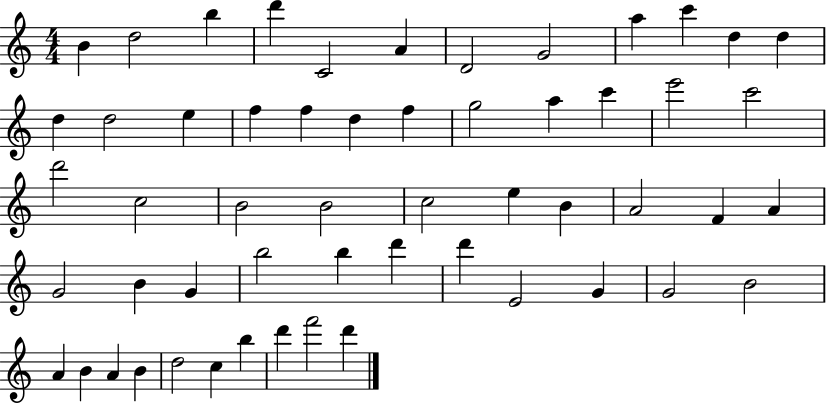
B4/q D5/h B5/q D6/q C4/h A4/q D4/h G4/h A5/q C6/q D5/q D5/q D5/q D5/h E5/q F5/q F5/q D5/q F5/q G5/h A5/q C6/q E6/h C6/h D6/h C5/h B4/h B4/h C5/h E5/q B4/q A4/h F4/q A4/q G4/h B4/q G4/q B5/h B5/q D6/q D6/q E4/h G4/q G4/h B4/h A4/q B4/q A4/q B4/q D5/h C5/q B5/q D6/q F6/h D6/q